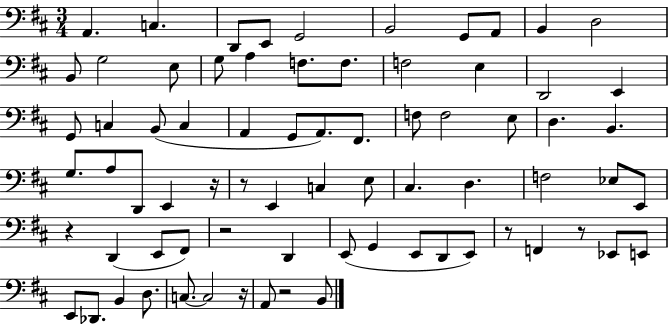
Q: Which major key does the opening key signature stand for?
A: D major